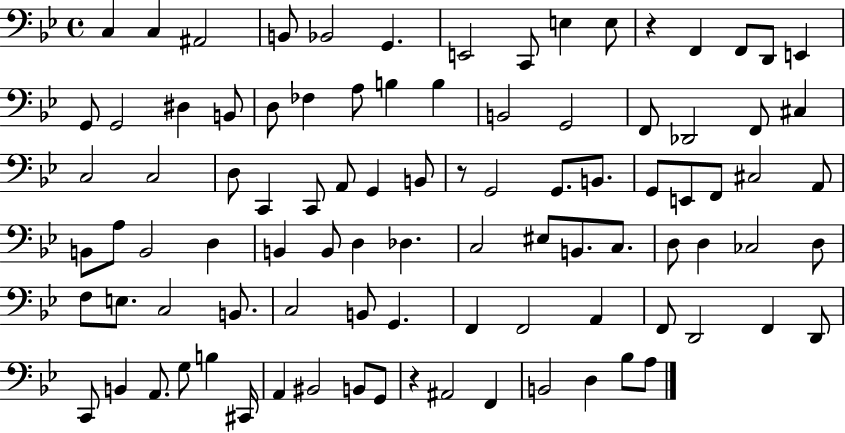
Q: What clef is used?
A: bass